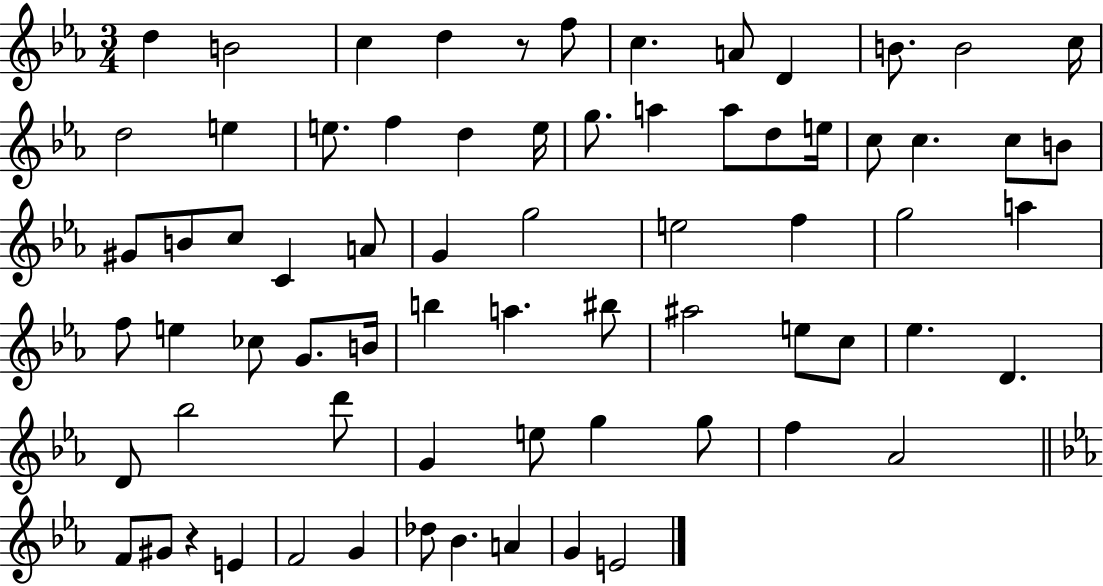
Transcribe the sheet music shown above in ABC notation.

X:1
T:
M:3/4
L:1/8
K:Eb
d2 =B4 | c2 d2 z f | c3 =A D2 | =B3/2 =B4 c/2 |
d4 =e2 | =e3/2 f2 d2 =e/2 | g3/2 =a2 =a d =e/2 | c c3 c =B |
^G =B c C2 =A | G2 g4 | =e4 f2 | g4 =a2 |
f =e2 _c G3/2 =B/2 | =b2 =a3 ^b | ^a4 =e c | e3 D3 |
D b4 d' | G2 =e g2 g | f2 A4 ||
K:Eb
F ^G z2 =E2 | F4 G2 | _d B3 =A2 | G2 =E4 |]